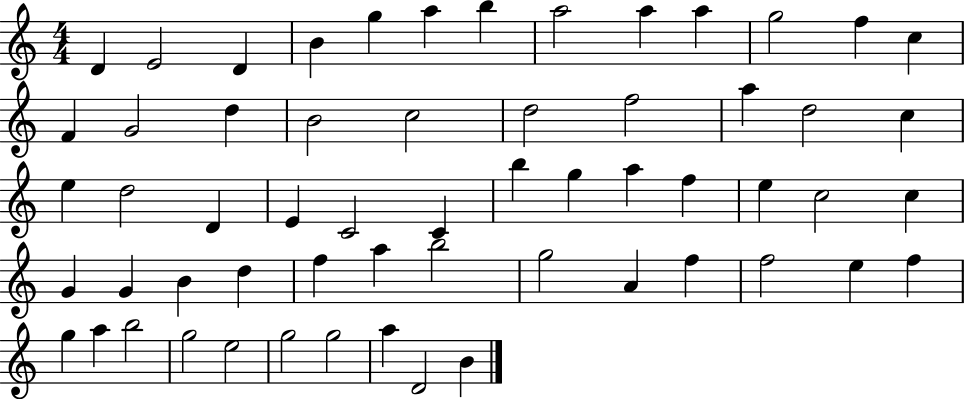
{
  \clef treble
  \numericTimeSignature
  \time 4/4
  \key c \major
  d'4 e'2 d'4 | b'4 g''4 a''4 b''4 | a''2 a''4 a''4 | g''2 f''4 c''4 | \break f'4 g'2 d''4 | b'2 c''2 | d''2 f''2 | a''4 d''2 c''4 | \break e''4 d''2 d'4 | e'4 c'2 c'4 | b''4 g''4 a''4 f''4 | e''4 c''2 c''4 | \break g'4 g'4 b'4 d''4 | f''4 a''4 b''2 | g''2 a'4 f''4 | f''2 e''4 f''4 | \break g''4 a''4 b''2 | g''2 e''2 | g''2 g''2 | a''4 d'2 b'4 | \break \bar "|."
}